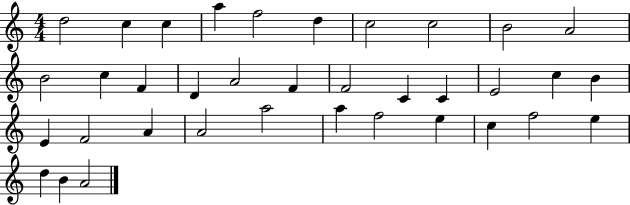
D5/h C5/q C5/q A5/q F5/h D5/q C5/h C5/h B4/h A4/h B4/h C5/q F4/q D4/q A4/h F4/q F4/h C4/q C4/q E4/h C5/q B4/q E4/q F4/h A4/q A4/h A5/h A5/q F5/h E5/q C5/q F5/h E5/q D5/q B4/q A4/h